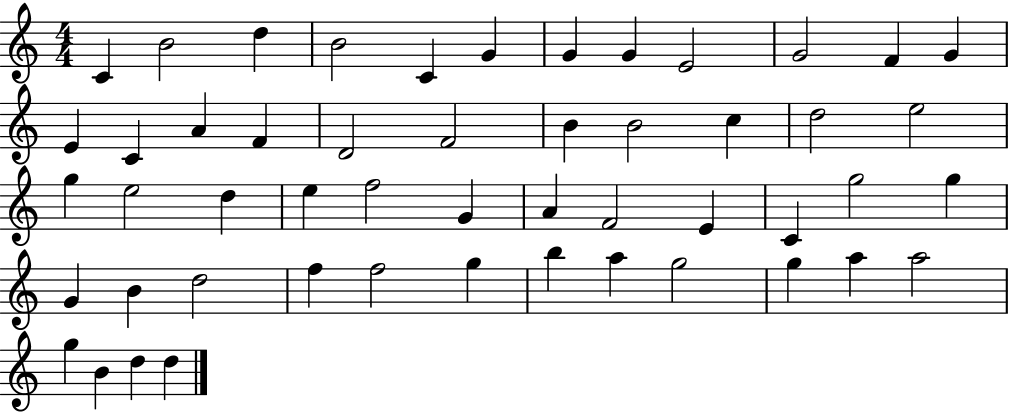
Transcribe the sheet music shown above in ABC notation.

X:1
T:
M:4/4
L:1/8
K:C
C2 B4 d2 | B4 C2 G2 | G2 G2 E4 | G4 F2 G2 |
E2 C2 A2 F2 | D4 F4 | B2 B4 c2 | d4 e4 |
g2 e4 d2 | e2 f4 G2 | A2 F4 E2 | C2 g4 g2 |
G2 B2 d4 | f2 f4 g2 | b2 a2 g4 | g2 a2 a4 |
g2 B2 d2 d2 |]